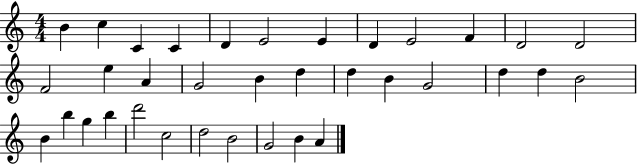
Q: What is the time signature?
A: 4/4